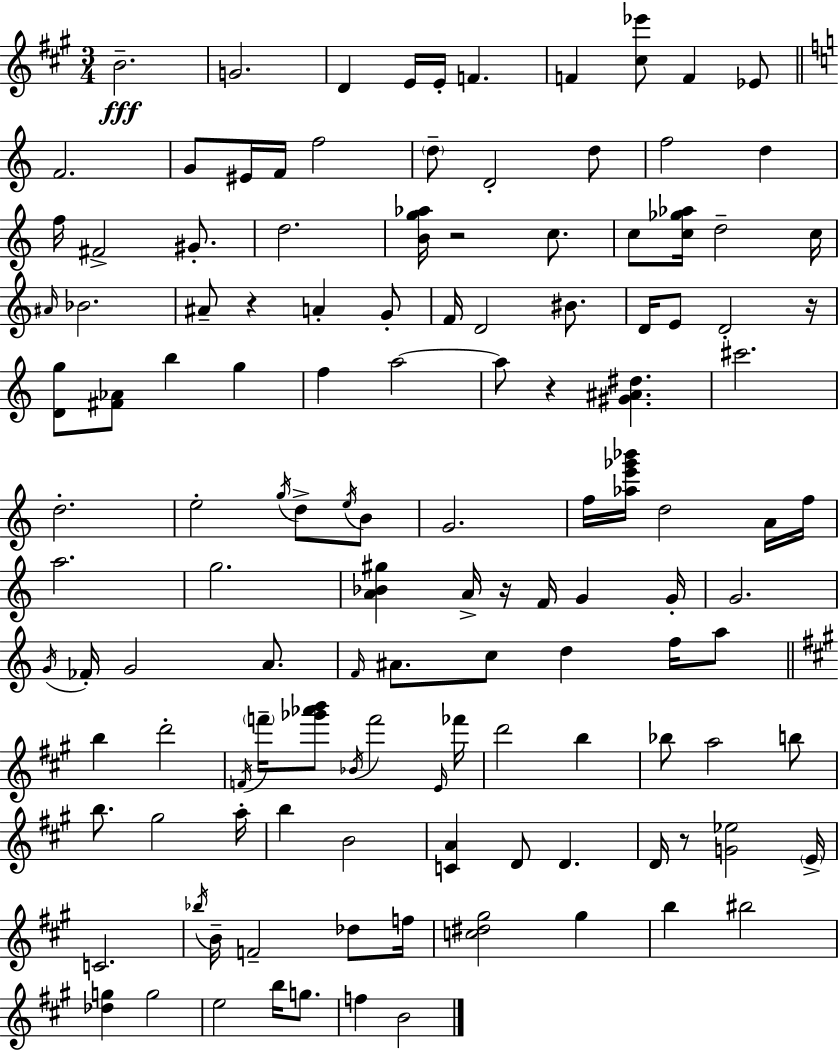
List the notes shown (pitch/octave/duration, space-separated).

B4/h. G4/h. D4/q E4/s E4/s F4/q. F4/q [C#5,Eb6]/e F4/q Eb4/e F4/h. G4/e E#4/s F4/s F5/h D5/e D4/h D5/e F5/h D5/q F5/s F#4/h G#4/e. D5/h. [B4,G5,Ab5]/s R/h C5/e. C5/e [C5,Gb5,Ab5]/s D5/h C5/s {A#4/s} Bb4/h. A#4/e R/q A4/q G4/e F4/s D4/h B#4/e. D4/s E4/e D4/h R/s [D4,G5]/e [F#4,Ab4]/e B5/q G5/q F5/q A5/h A5/e R/q [G#4,A#4,D#5]/q. C#6/h. D5/h. E5/h {G5/s} D5/e {E5/s} B4/e G4/h. F5/s [Ab5,E6,Gb6,Bb6]/s D5/h A4/s F5/s A5/h. G5/h. [A4,Bb4,G#5]/q A4/s R/s F4/s G4/q G4/s G4/h. {G4/s} Fb4/s G4/h A4/e. {F4/s} A#4/e. C5/e D5/q F5/s A5/e B5/q D6/h {F4/s} F6/s [Gb6,Ab6,B6]/e {Bb4/s} F6/h {E4/s} Fb6/s D6/h B5/q Bb5/e A5/h B5/e B5/e. G#5/h A5/s B5/q B4/h [C4,A4]/q D4/e D4/q. D4/s R/e [G4,Eb5]/h E4/s C4/h. {Bb5/s} B4/s F4/h Db5/e F5/s [C5,D#5,G#5]/h G#5/q B5/q B#5/h [Db5,G5]/q G5/h E5/h B5/s G5/e. F5/q B4/h